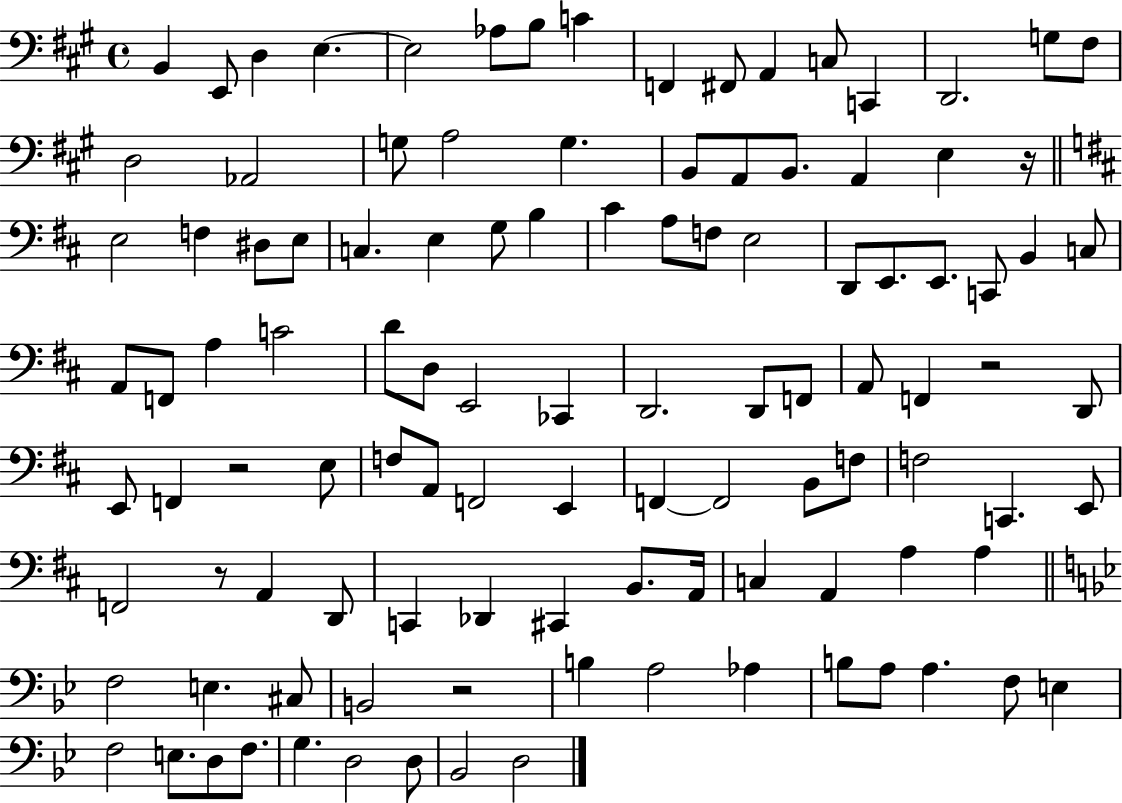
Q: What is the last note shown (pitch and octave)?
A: D3